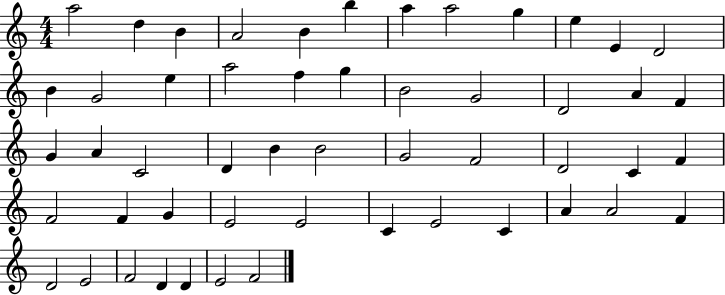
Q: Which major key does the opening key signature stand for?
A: C major